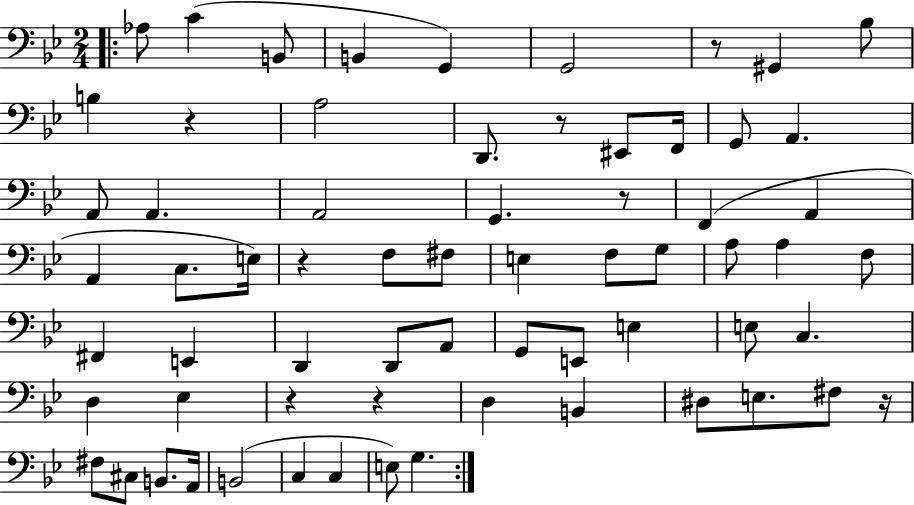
Ab3/e C4/q B2/e B2/q G2/q G2/h R/e G#2/q Bb3/e B3/q R/q A3/h D2/e. R/e E#2/e F2/s G2/e A2/q. A2/e A2/q. A2/h G2/q. R/e F2/q A2/q A2/q C3/e. E3/s R/q F3/e F#3/e E3/q F3/e G3/e A3/e A3/q F3/e F#2/q E2/q D2/q D2/e A2/e G2/e E2/e E3/q E3/e C3/q. D3/q Eb3/q R/q R/q D3/q B2/q D#3/e E3/e. F#3/e R/s F#3/e C#3/e B2/e. A2/s B2/h C3/q C3/q E3/e G3/q.